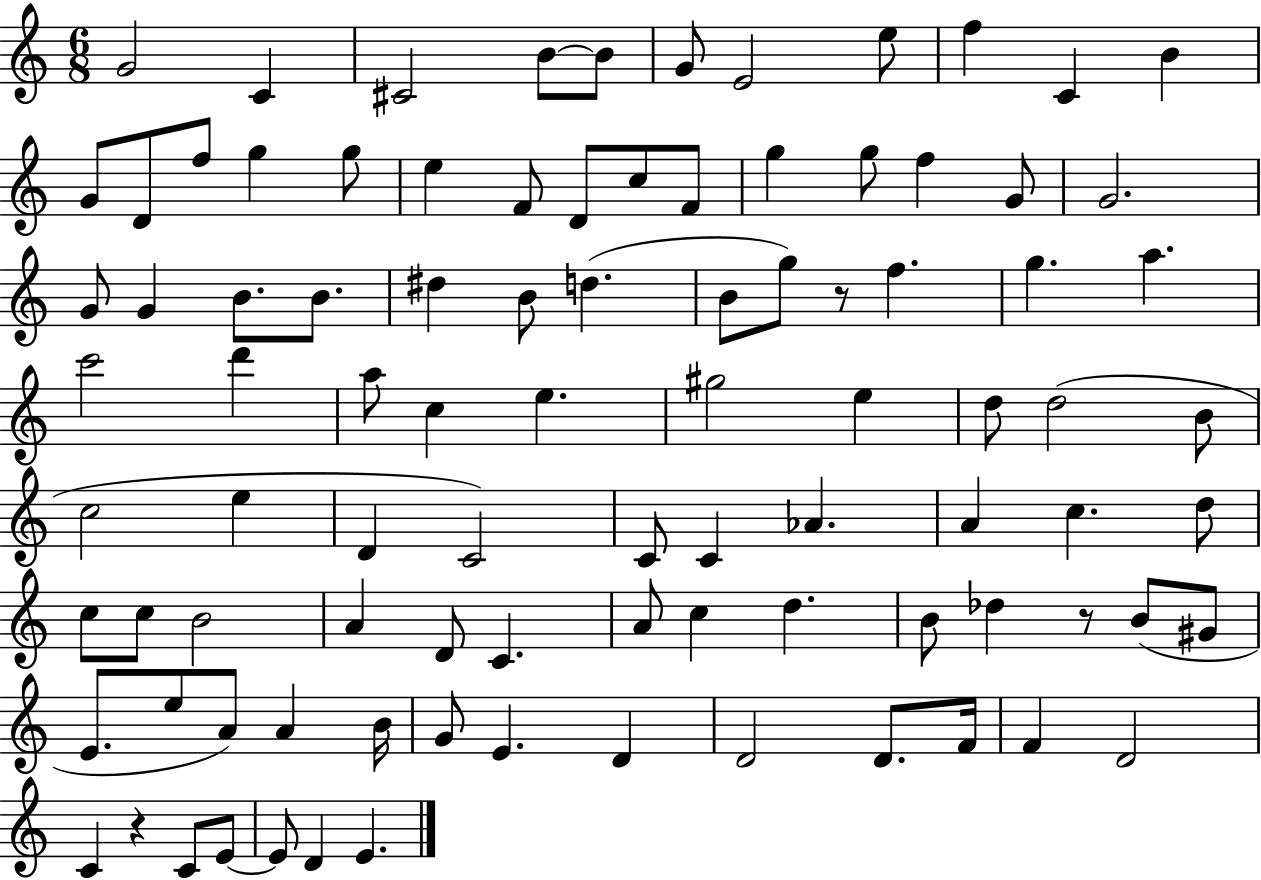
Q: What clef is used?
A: treble